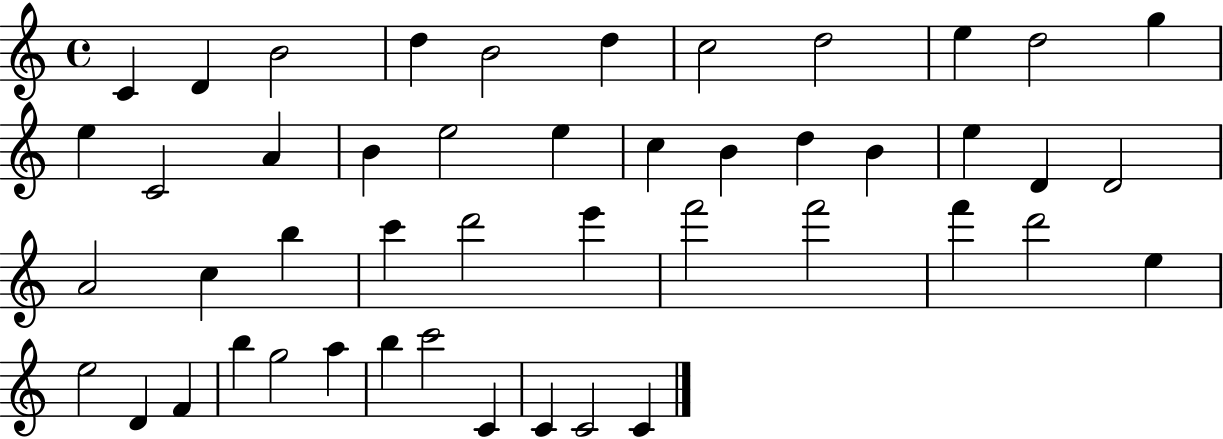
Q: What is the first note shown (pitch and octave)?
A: C4